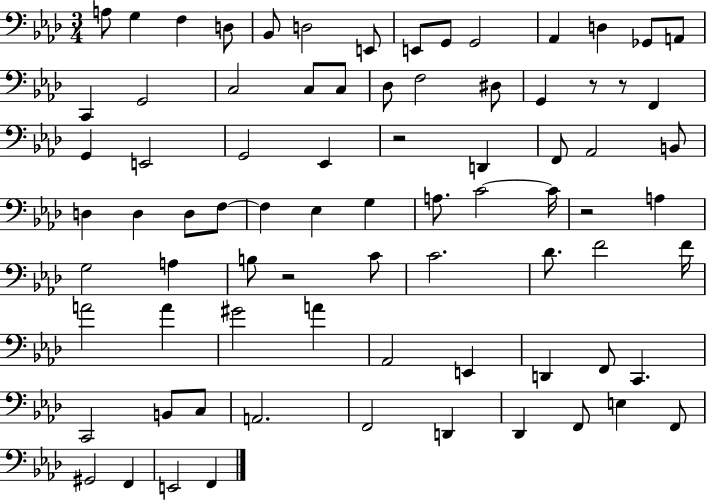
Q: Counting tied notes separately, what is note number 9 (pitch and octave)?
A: G2